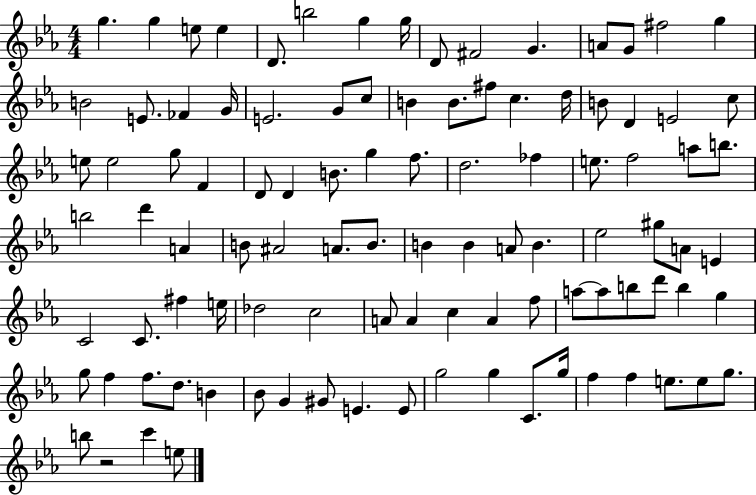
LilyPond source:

{
  \clef treble
  \numericTimeSignature
  \time 4/4
  \key ees \major
  g''4. g''4 e''8 e''4 | d'8. b''2 g''4 g''16 | d'8 fis'2 g'4. | a'8 g'8 fis''2 g''4 | \break b'2 e'8. fes'4 g'16 | e'2. g'8 c''8 | b'4 b'8. fis''8 c''4. d''16 | b'8 d'4 e'2 c''8 | \break e''8 e''2 g''8 f'4 | d'8 d'4 b'8. g''4 f''8. | d''2. fes''4 | e''8. f''2 a''8 b''8. | \break b''2 d'''4 a'4 | b'8 ais'2 a'8. b'8. | b'4 b'4 a'8 b'4. | ees''2 gis''8 a'8 e'4 | \break c'2 c'8. fis''4 e''16 | des''2 c''2 | a'8 a'4 c''4 a'4 f''8 | a''8~ a''8 b''8 d'''8 b''4 g''4 | \break g''8 f''4 f''8. d''8. b'4 | bes'8 g'4 gis'8 e'4. e'8 | g''2 g''4 c'8. g''16 | f''4 f''4 e''8. e''8 g''8. | \break b''8 r2 c'''4 e''8 | \bar "|."
}